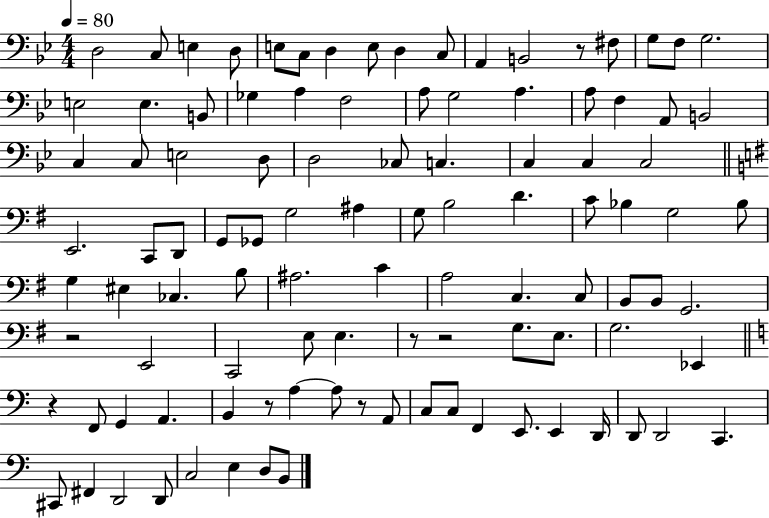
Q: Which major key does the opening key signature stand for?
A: Bb major